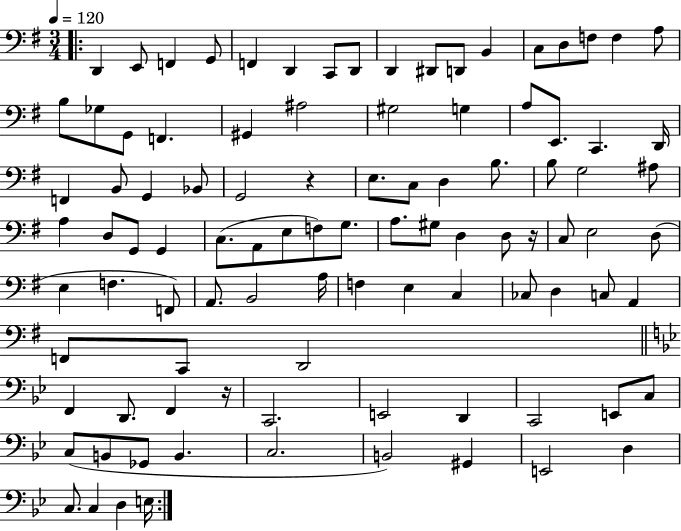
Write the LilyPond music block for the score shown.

{
  \clef bass
  \numericTimeSignature
  \time 3/4
  \key g \major
  \tempo 4 = 120
  \repeat volta 2 { \bar ".|:" d,4 e,8 f,4 g,8 | f,4 d,4 c,8 d,8 | d,4 dis,8 d,8 b,4 | c8 d8 f8 f4 a8 | \break b8 ges8 g,8 f,4. | gis,4 ais2 | gis2 g4 | a8 e,8. c,4. d,16 | \break f,4 b,8 g,4 bes,8 | g,2 r4 | e8. c8 d4 b8. | b8 g2 ais8 | \break a4 d8 g,8 g,4 | c8.( a,8 e8 f8) g8. | a8. gis8 d4 d8 r16 | c8 e2 d8( | \break e4 f4. f,8) | a,8. b,2 a16 | f4 e4 c4 | ces8 d4 c8 a,4 | \break f,8 c,8 d,2 | \bar "||" \break \key bes \major f,4 d,8. f,4 r16 | c,2. | e,2 d,4 | c,2 e,8 c8 | \break c8( b,8 ges,8 b,4. | c2. | b,2) gis,4 | e,2 d4 | \break c8. c4 d4 e16 | }
}